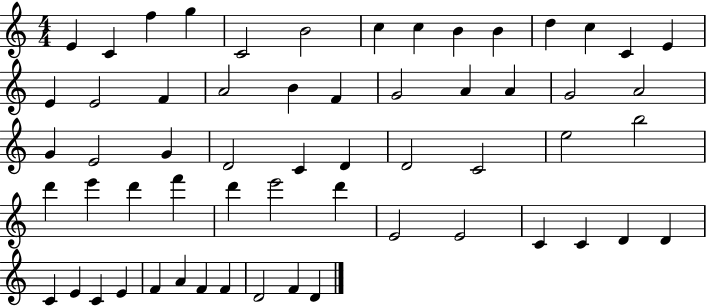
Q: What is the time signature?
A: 4/4